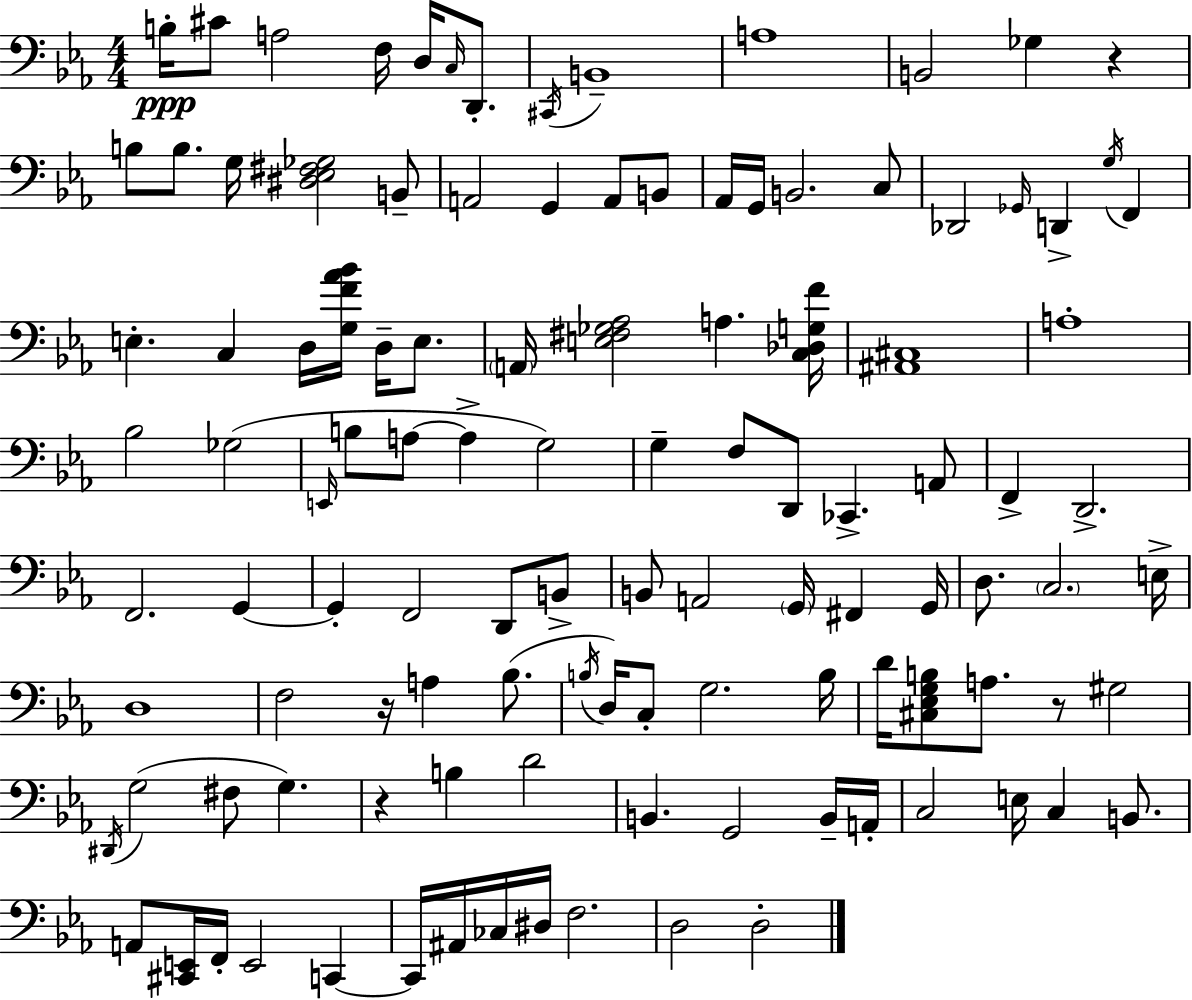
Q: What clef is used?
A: bass